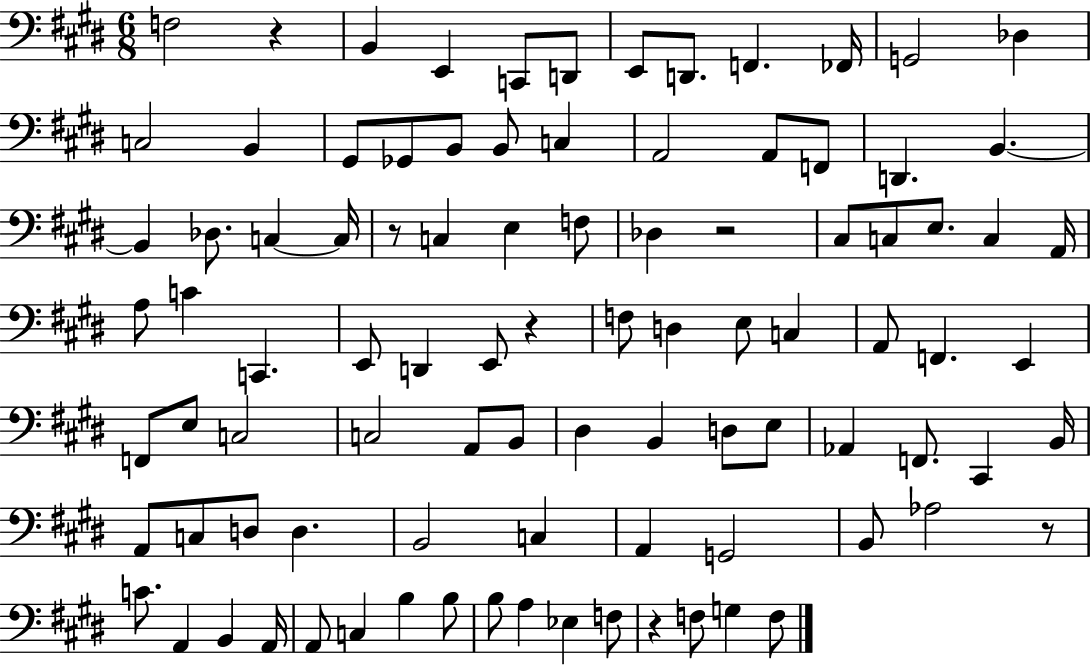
{
  \clef bass
  \numericTimeSignature
  \time 6/8
  \key e \major
  f2 r4 | b,4 e,4 c,8 d,8 | e,8 d,8. f,4. fes,16 | g,2 des4 | \break c2 b,4 | gis,8 ges,8 b,8 b,8 c4 | a,2 a,8 f,8 | d,4. b,4.~ | \break b,4 des8. c4~ c16 | r8 c4 e4 f8 | des4 r2 | cis8 c8 e8. c4 a,16 | \break a8 c'4 c,4. | e,8 d,4 e,8 r4 | f8 d4 e8 c4 | a,8 f,4. e,4 | \break f,8 e8 c2 | c2 a,8 b,8 | dis4 b,4 d8 e8 | aes,4 f,8. cis,4 b,16 | \break a,8 c8 d8 d4. | b,2 c4 | a,4 g,2 | b,8 aes2 r8 | \break c'8. a,4 b,4 a,16 | a,8 c4 b4 b8 | b8 a4 ees4 f8 | r4 f8 g4 f8 | \break \bar "|."
}